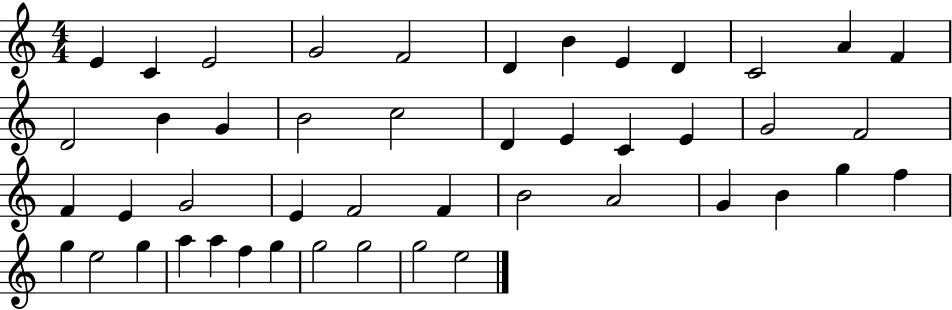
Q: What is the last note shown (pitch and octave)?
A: E5